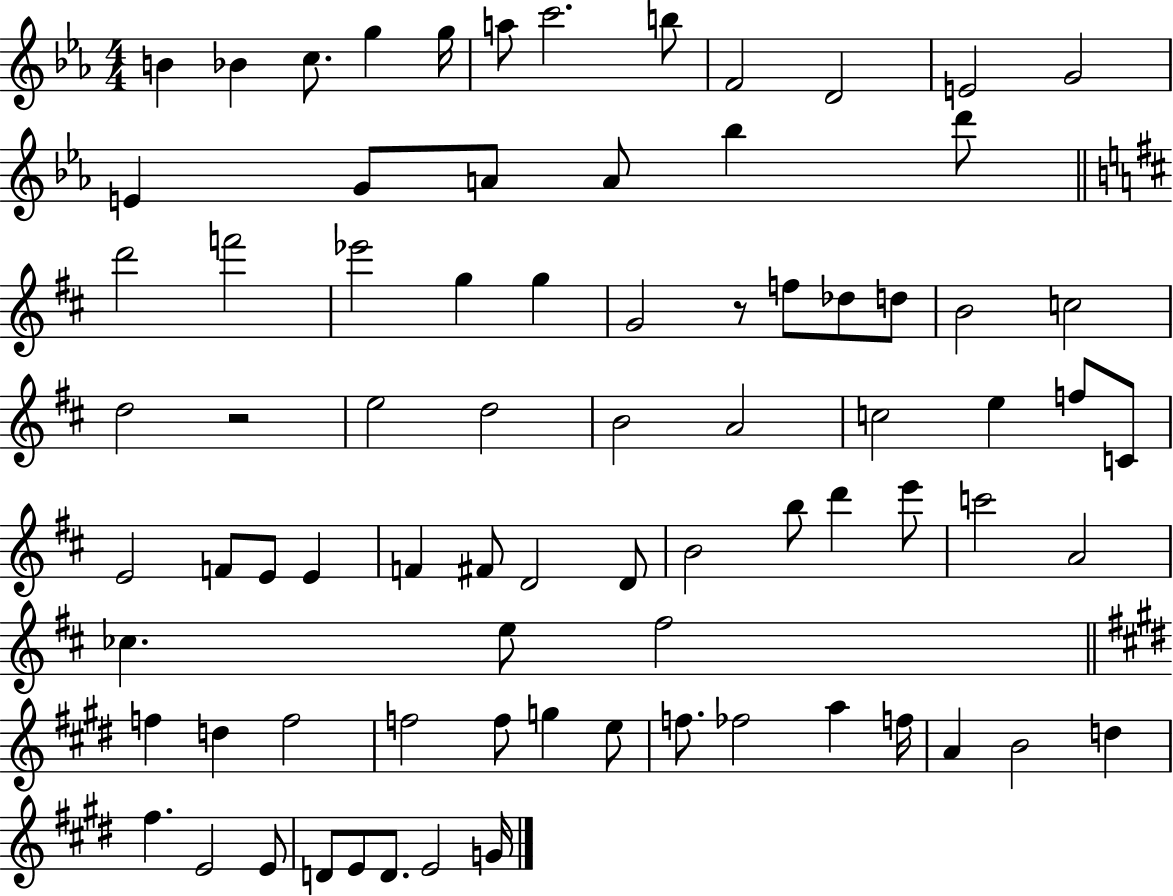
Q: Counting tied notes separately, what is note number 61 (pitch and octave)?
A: G5